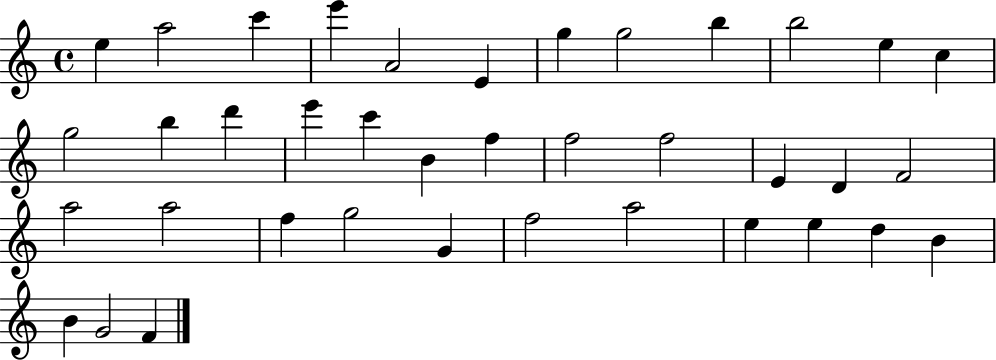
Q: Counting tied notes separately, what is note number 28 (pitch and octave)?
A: G5